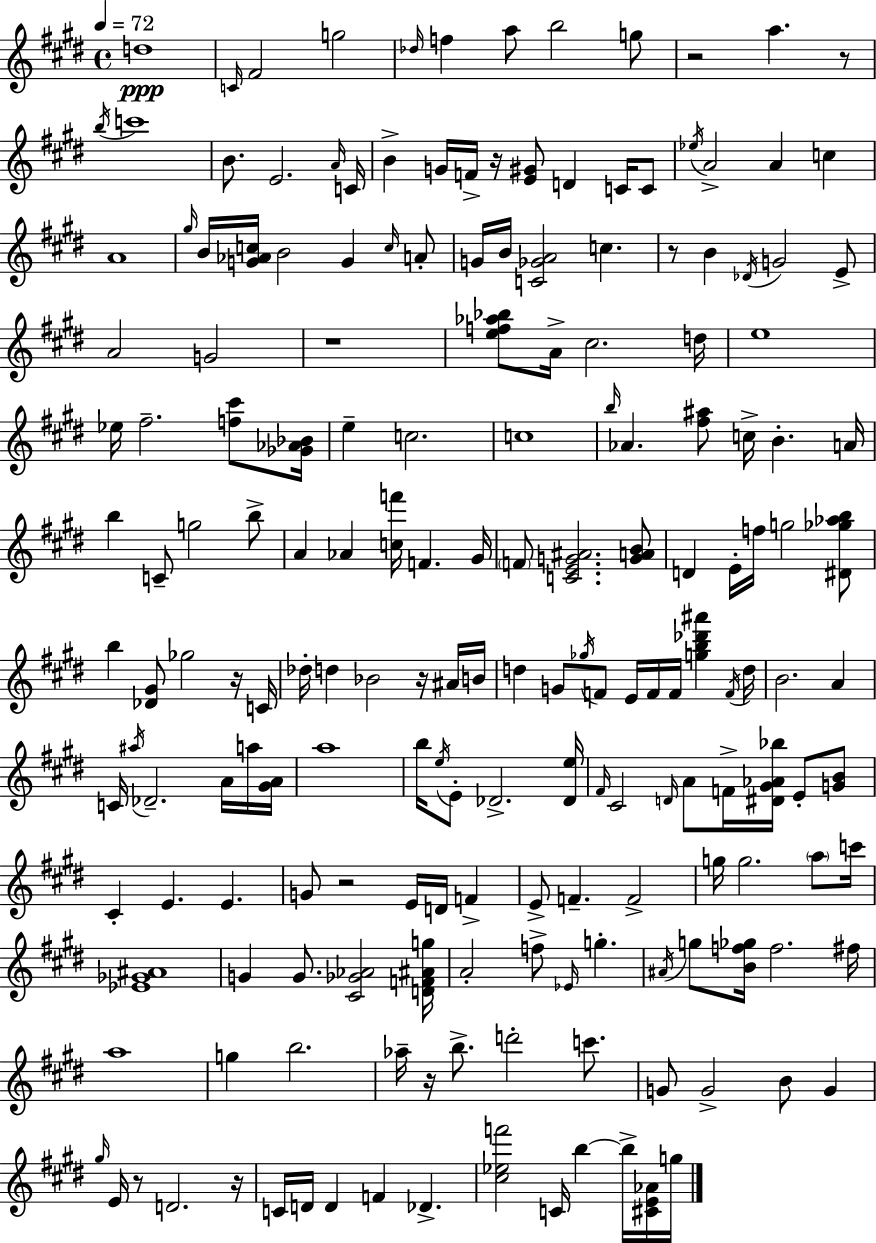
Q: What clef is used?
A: treble